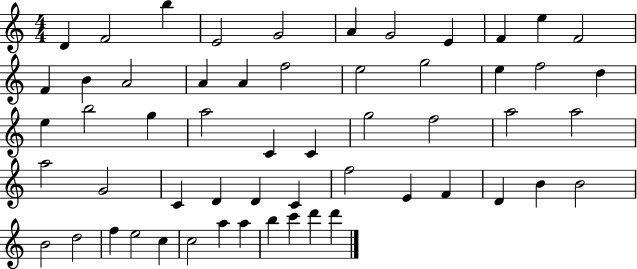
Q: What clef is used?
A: treble